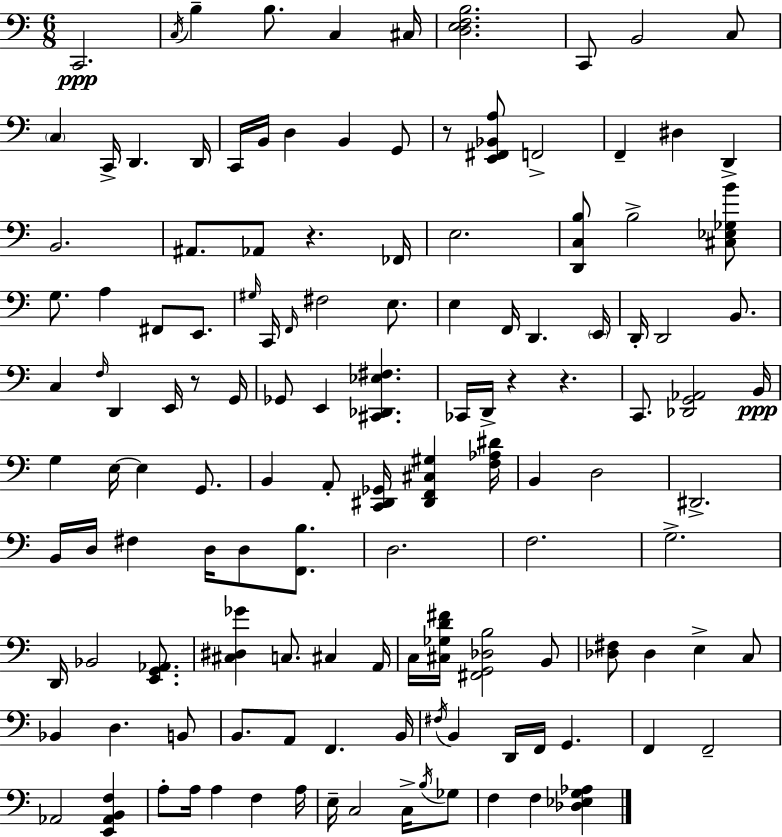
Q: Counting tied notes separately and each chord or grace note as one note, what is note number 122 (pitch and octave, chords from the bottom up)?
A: B3